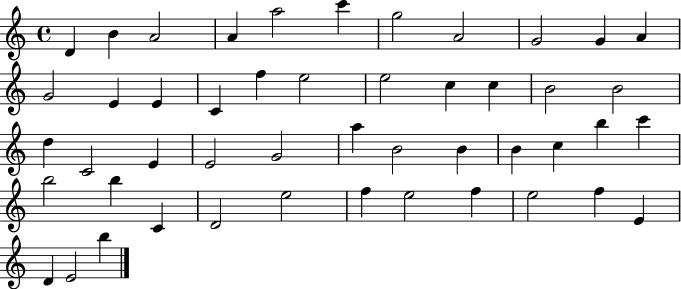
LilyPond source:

{
  \clef treble
  \time 4/4
  \defaultTimeSignature
  \key c \major
  d'4 b'4 a'2 | a'4 a''2 c'''4 | g''2 a'2 | g'2 g'4 a'4 | \break g'2 e'4 e'4 | c'4 f''4 e''2 | e''2 c''4 c''4 | b'2 b'2 | \break d''4 c'2 e'4 | e'2 g'2 | a''4 b'2 b'4 | b'4 c''4 b''4 c'''4 | \break b''2 b''4 c'4 | d'2 e''2 | f''4 e''2 f''4 | e''2 f''4 e'4 | \break d'4 e'2 b''4 | \bar "|."
}